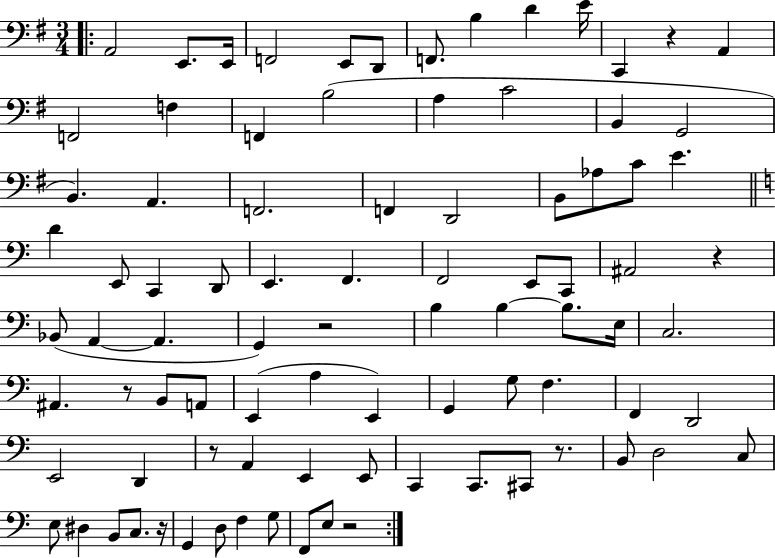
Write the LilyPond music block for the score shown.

{
  \clef bass
  \numericTimeSignature
  \time 3/4
  \key g \major
  \repeat volta 2 { \bar ".|:" a,2 e,8. e,16 | f,2 e,8 d,8 | f,8. b4 d'4 e'16 | c,4 r4 a,4 | \break f,2 f4 | f,4 b2( | a4 c'2 | b,4 g,2 | \break b,4.) a,4. | f,2. | f,4 d,2 | b,8 aes8 c'8 e'4. | \break \bar "||" \break \key a \minor d'4 e,8 c,4 d,8 | e,4. f,4. | f,2 e,8 c,8 | ais,2 r4 | \break bes,8( a,4~ a,4. | g,4) r2 | b4 b4~ b8. e16 | c2. | \break ais,4. r8 b,8 a,8 | e,4( a4 e,4) | g,4 g8 f4. | f,4 d,2 | \break e,2 d,4 | r8 a,4 e,4 e,8 | c,4 c,8. cis,8 r8. | b,8 d2 c8 | \break e8 dis4 b,8 c8. r16 | g,4 d8 f4 g8 | f,8 e8 r2 | }
}